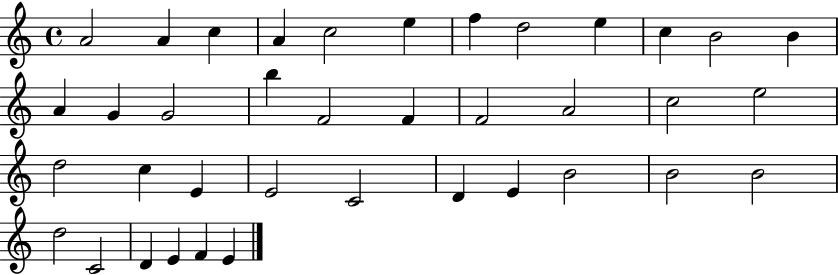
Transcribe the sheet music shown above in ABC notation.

X:1
T:
M:C
L:1/8
K:C
A4 A2 c2 | A2 c4 e2 | f2 d4 e2 | c2 B4 B2 |
A2 G2 G4 | b2 F4 F2 | F4 A4 | c4 e4 |
d4 c2 E2 | E4 C4 | D2 E2 B4 | B4 B4 |
d4 C4 | D2 E2 F2 E2 |]